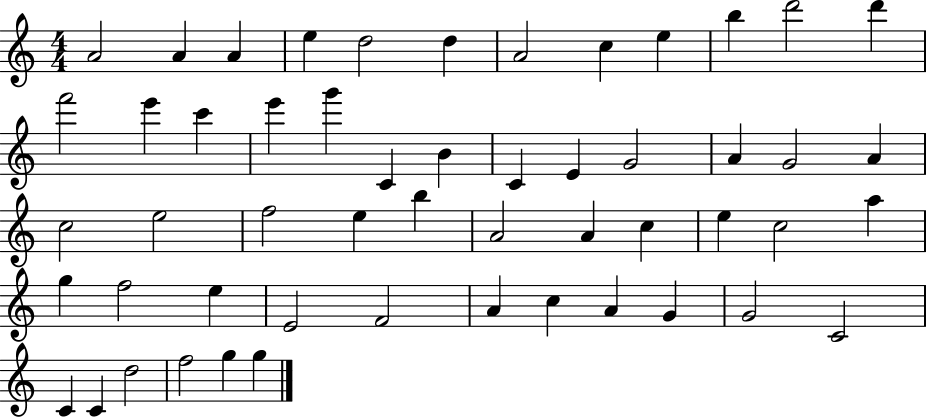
{
  \clef treble
  \numericTimeSignature
  \time 4/4
  \key c \major
  a'2 a'4 a'4 | e''4 d''2 d''4 | a'2 c''4 e''4 | b''4 d'''2 d'''4 | \break f'''2 e'''4 c'''4 | e'''4 g'''4 c'4 b'4 | c'4 e'4 g'2 | a'4 g'2 a'4 | \break c''2 e''2 | f''2 e''4 b''4 | a'2 a'4 c''4 | e''4 c''2 a''4 | \break g''4 f''2 e''4 | e'2 f'2 | a'4 c''4 a'4 g'4 | g'2 c'2 | \break c'4 c'4 d''2 | f''2 g''4 g''4 | \bar "|."
}